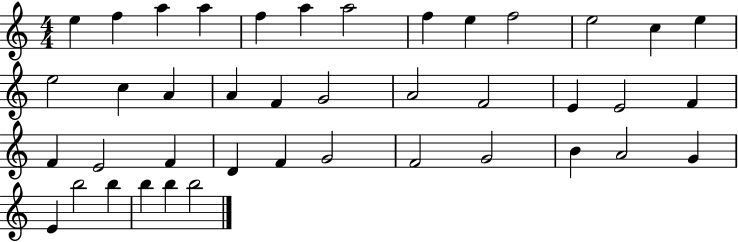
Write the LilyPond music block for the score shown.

{
  \clef treble
  \numericTimeSignature
  \time 4/4
  \key c \major
  e''4 f''4 a''4 a''4 | f''4 a''4 a''2 | f''4 e''4 f''2 | e''2 c''4 e''4 | \break e''2 c''4 a'4 | a'4 f'4 g'2 | a'2 f'2 | e'4 e'2 f'4 | \break f'4 e'2 f'4 | d'4 f'4 g'2 | f'2 g'2 | b'4 a'2 g'4 | \break e'4 b''2 b''4 | b''4 b''4 b''2 | \bar "|."
}